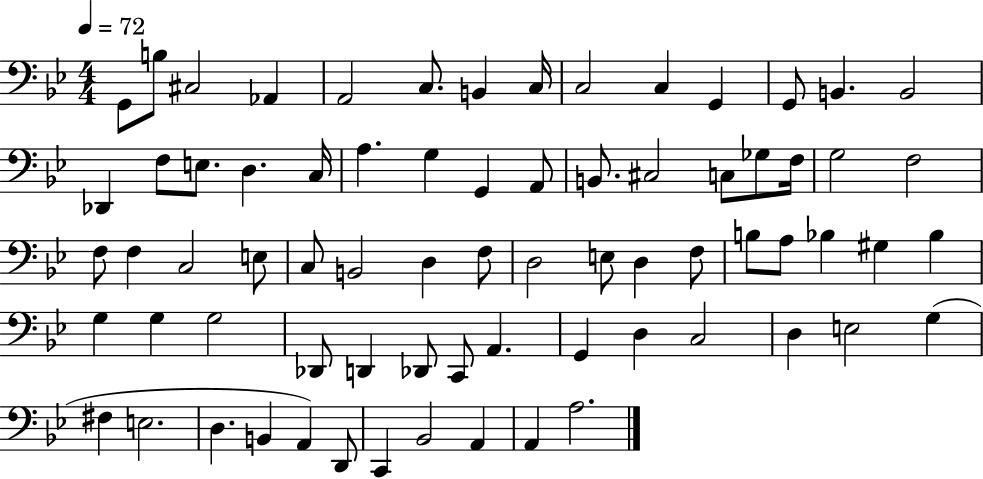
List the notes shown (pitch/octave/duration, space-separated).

G2/e B3/e C#3/h Ab2/q A2/h C3/e. B2/q C3/s C3/h C3/q G2/q G2/e B2/q. B2/h Db2/q F3/e E3/e. D3/q. C3/s A3/q. G3/q G2/q A2/e B2/e. C#3/h C3/e Gb3/e F3/s G3/h F3/h F3/e F3/q C3/h E3/e C3/e B2/h D3/q F3/e D3/h E3/e D3/q F3/e B3/e A3/e Bb3/q G#3/q Bb3/q G3/q G3/q G3/h Db2/e D2/q Db2/e C2/e A2/q. G2/q D3/q C3/h D3/q E3/h G3/q F#3/q E3/h. D3/q. B2/q A2/q D2/e C2/q Bb2/h A2/q A2/q A3/h.